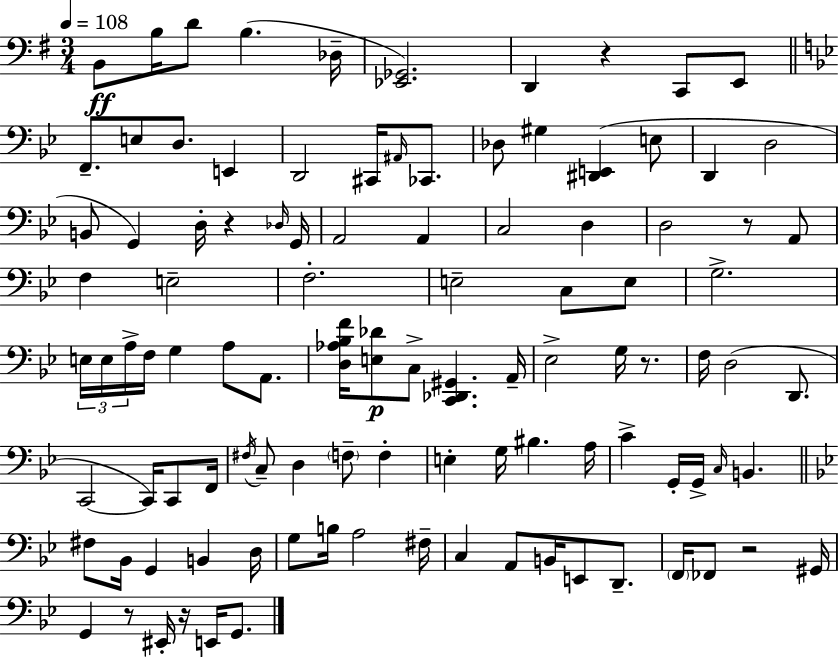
{
  \clef bass
  \numericTimeSignature
  \time 3/4
  \key g \major
  \tempo 4 = 108
  b,8\ff b16 d'8 b4.( des16-- | <ees, ges,>2.) | d,4 r4 c,8 e,8 | \bar "||" \break \key bes \major f,8.-- e8 d8. e,4 | d,2 cis,16 \grace { ais,16 } ces,8. | des8 gis4 <dis, e,>4( e8 | d,4 d2 | \break b,8 g,4) d16-. r4 \grace { des16 } g,16 | a,2 a,4 | c2 d4 | d2 r8 a,8 | \break f4 e2-- | f2.-. | e2-- c8 e8 | g2.-> | \break \tuplet 3/2 { e16 e16 a16-> } f16 g4 a8 a,8. | <d aes bes f'>16 <e des'>8\p c8-> <c, des, gis,>4. a,16-- | ees2-> g16 r8. | f16 d2( d,8. | \break c,2~ c,16) c,8 f,16 | \acciaccatura { fis16 } c8-- d4 \parenthesize f8-- f4-. | e4-. g16 bis4. a16 | c'4-> g,16-. g,16-> \grace { c16 } b,4. | \break \bar "||" \break \key bes \major fis8 bes,16 g,4 b,4 d16 | g8 b16 a2 fis16-- | c4 a,8 b,16 e,8 d,8.-- | \parenthesize f,16 fes,8 r2 gis,16 | \break g,4 r8 eis,16-. r16 e,16 g,8. | \bar "|."
}